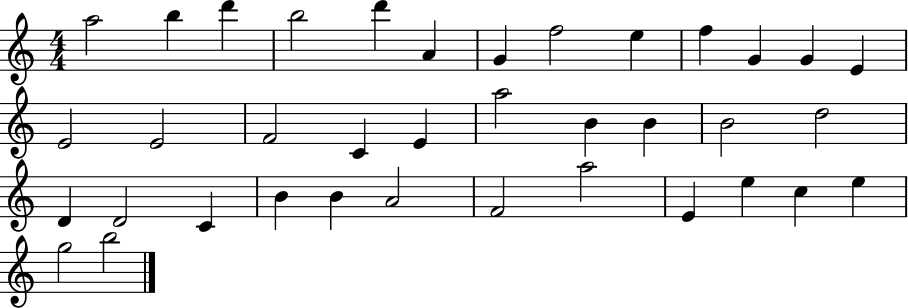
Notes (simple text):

A5/h B5/q D6/q B5/h D6/q A4/q G4/q F5/h E5/q F5/q G4/q G4/q E4/q E4/h E4/h F4/h C4/q E4/q A5/h B4/q B4/q B4/h D5/h D4/q D4/h C4/q B4/q B4/q A4/h F4/h A5/h E4/q E5/q C5/q E5/q G5/h B5/h